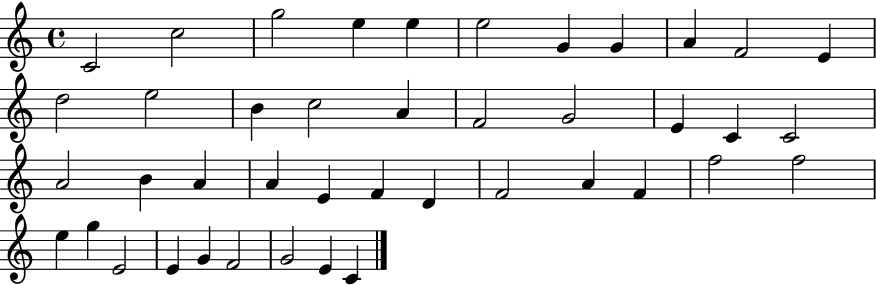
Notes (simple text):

C4/h C5/h G5/h E5/q E5/q E5/h G4/q G4/q A4/q F4/h E4/q D5/h E5/h B4/q C5/h A4/q F4/h G4/h E4/q C4/q C4/h A4/h B4/q A4/q A4/q E4/q F4/q D4/q F4/h A4/q F4/q F5/h F5/h E5/q G5/q E4/h E4/q G4/q F4/h G4/h E4/q C4/q